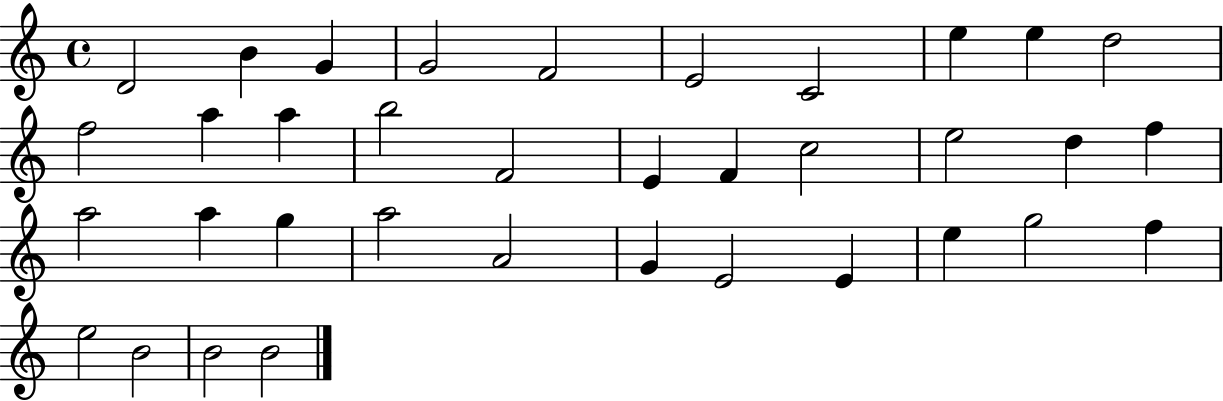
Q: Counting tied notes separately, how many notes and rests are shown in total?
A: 36